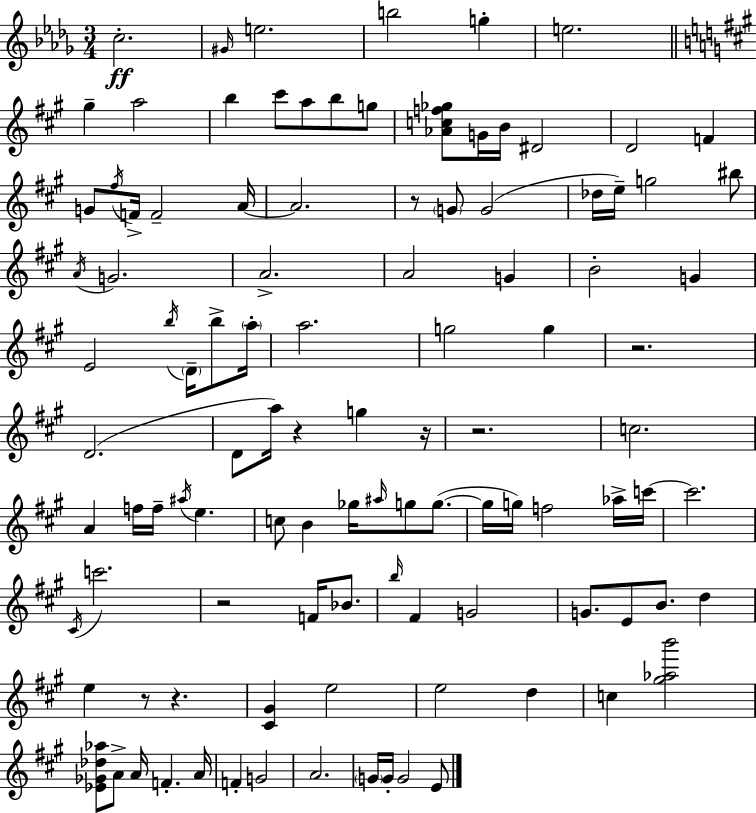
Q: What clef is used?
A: treble